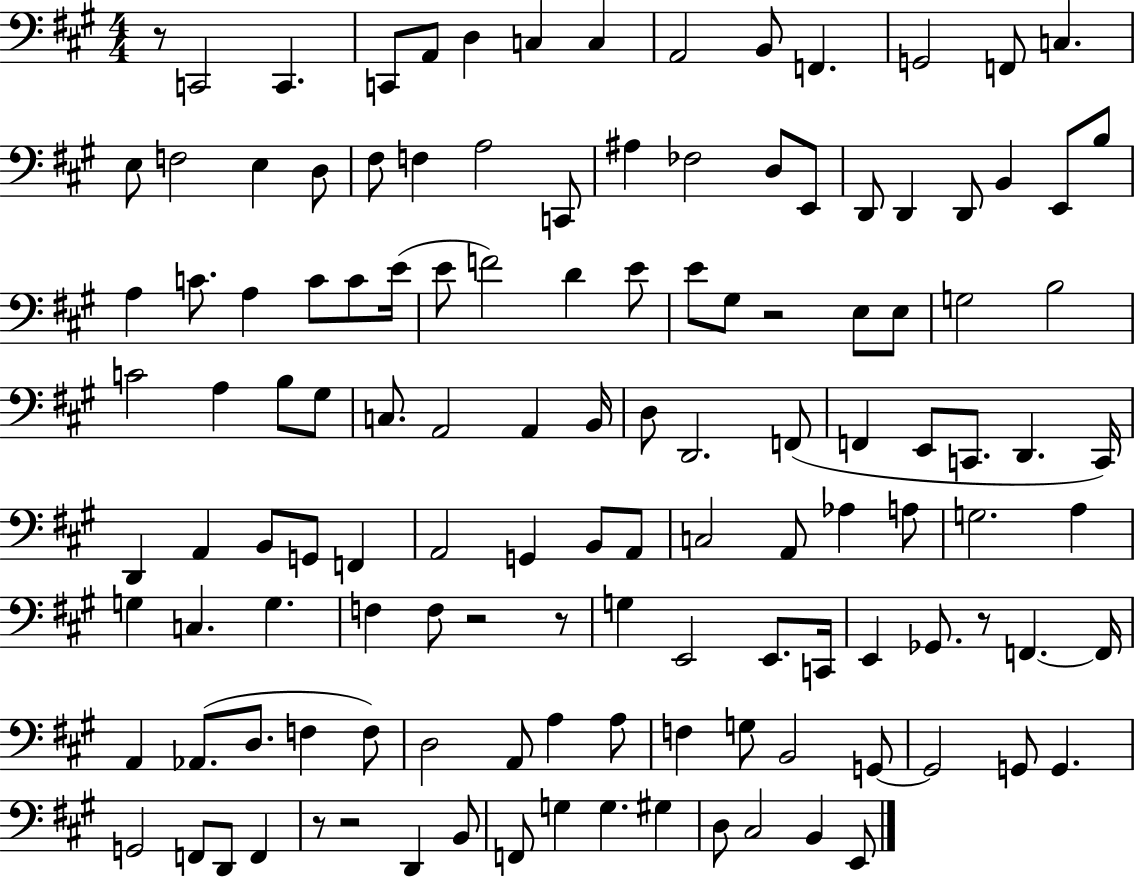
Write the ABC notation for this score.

X:1
T:
M:4/4
L:1/8
K:A clef=bass
z =C,,4 =C,,3 | =C,, A,, D,2 =C,2 =C,2 | A,,4 B,, =F,,3 | =G,,4 =F,, =C,3 |
E, =F,4 E,2 D, | F, =F,2 A,4 =C,, | ^A,2 _F,4 D, E,, | D,, D,,2 D,, B,,2 E,, B, |
A,2 =C3/2 A,2 =C =C (E/2 | E =F4) D2 E | E G, z4 E, E, | =G,4 B,4 |
=C4 A,2 B, G, | =C,3/2 A,,4 A,,2 B,,/2 | D, D,,6 (=F,, | =F,,2 E,, =C,,3/2 D,,3 =C,,/2) |
D,,2 A,,2 B,, =G,, =F,,2 | A,,4 =G,,2 B,, A,, | =C,4 A,, _A,2 =A, | =G,6 A,2 |
=G,2 =C,3 =G,3 | =F,2 =F, z4 z | =G,2 E,,4 E,,3/2 =C,,/2 | E,,2 _G,,3/2 z =F,,3- =F,,/2 |
A,,2 (_A,,3/2 D,3/2 =F,2 =F,) | D,4 A,, A,2 A, | =F,2 =G, B,,4 =G,,- | =G,,4 =G,, =G,,3 |
=G,,4 =F,, D,, =F,,2 | z z4 D,,2 B,, | =F,, =G,2 =G,3 ^G,2 | D, C,4 B,,2 E,, |]